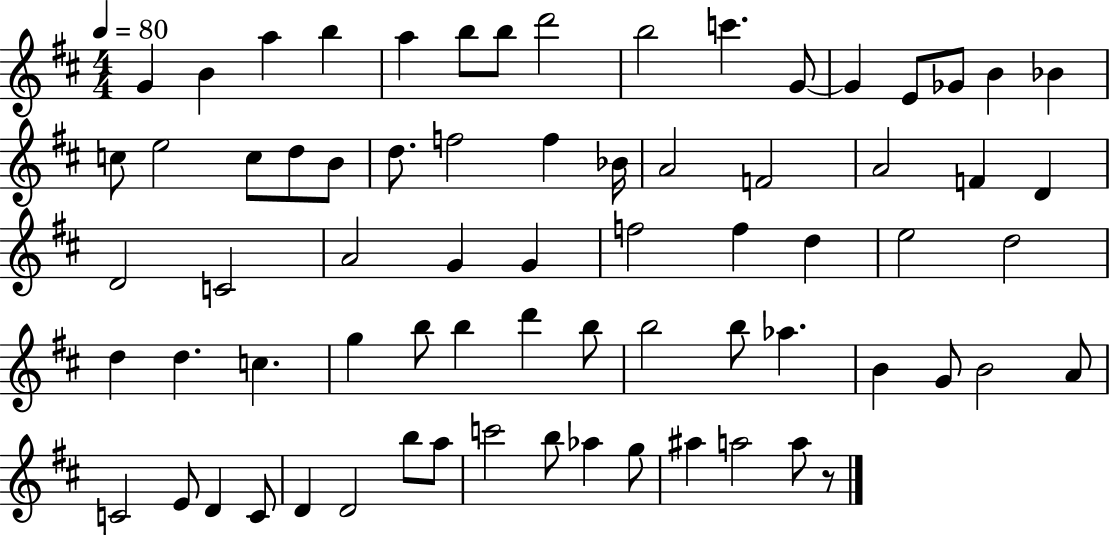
G4/q B4/q A5/q B5/q A5/q B5/e B5/e D6/h B5/h C6/q. G4/e G4/q E4/e Gb4/e B4/q Bb4/q C5/e E5/h C5/e D5/e B4/e D5/e. F5/h F5/q Bb4/s A4/h F4/h A4/h F4/q D4/q D4/h C4/h A4/h G4/q G4/q F5/h F5/q D5/q E5/h D5/h D5/q D5/q. C5/q. G5/q B5/e B5/q D6/q B5/e B5/h B5/e Ab5/q. B4/q G4/e B4/h A4/e C4/h E4/e D4/q C4/e D4/q D4/h B5/e A5/e C6/h B5/e Ab5/q G5/e A#5/q A5/h A5/e R/e